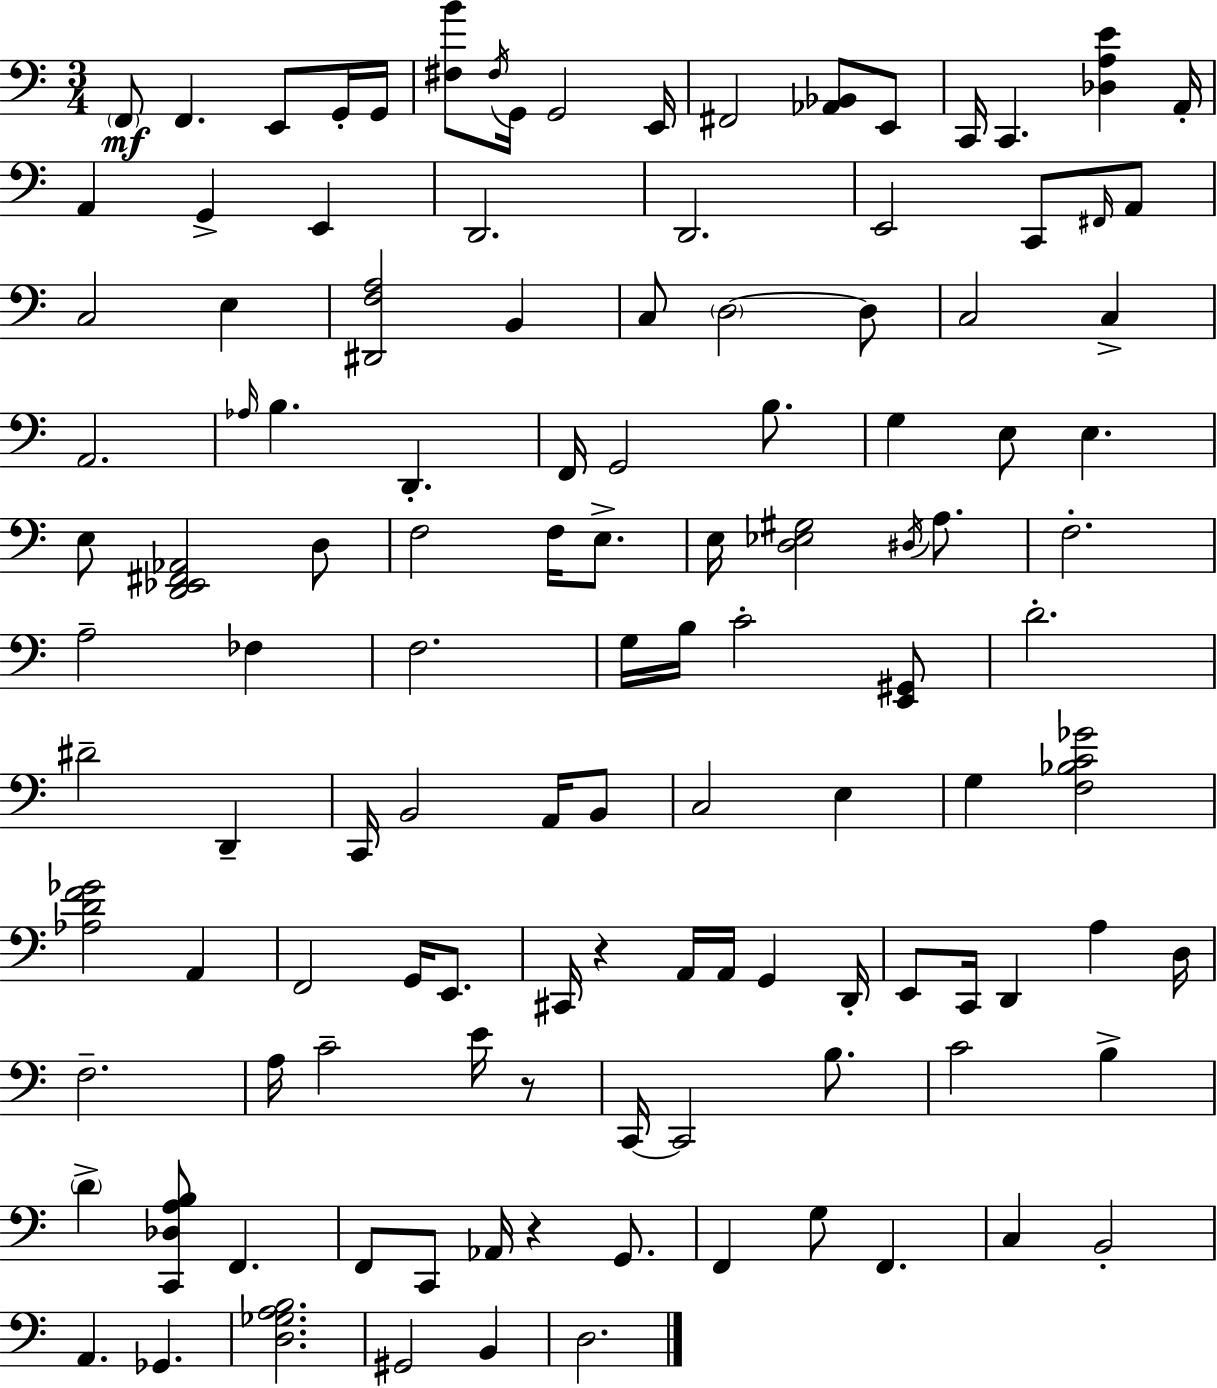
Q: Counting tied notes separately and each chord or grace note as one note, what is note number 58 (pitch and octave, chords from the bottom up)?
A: Fb3